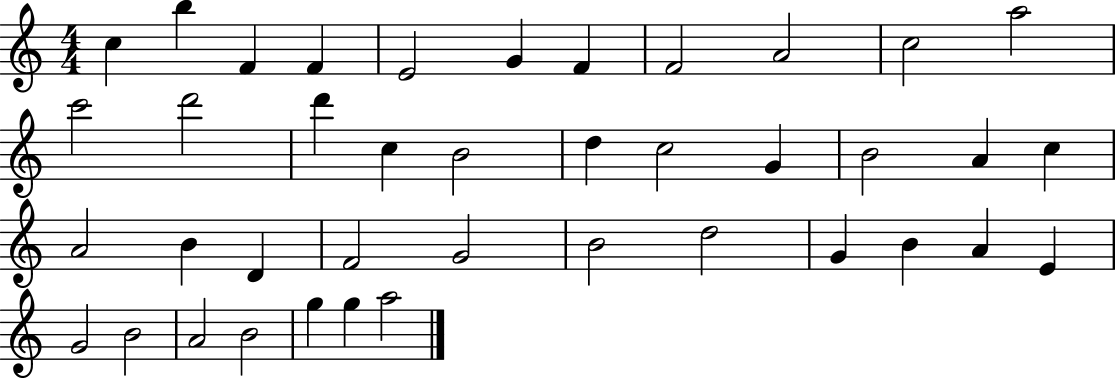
X:1
T:
M:4/4
L:1/8
K:C
c2 b2 F2 F2 | E4 G2 F2 | F4 A4 | c4 a4 |
c'4 d'4 | d'2 c2 B4 | d2 c4 G2 | B4 A2 c2 |
A4 B2 D2 | F4 G4 | B4 d4 | G2 B2 A2 E2 |
G4 B4 | A4 B4 | g2 g2 a4 |]